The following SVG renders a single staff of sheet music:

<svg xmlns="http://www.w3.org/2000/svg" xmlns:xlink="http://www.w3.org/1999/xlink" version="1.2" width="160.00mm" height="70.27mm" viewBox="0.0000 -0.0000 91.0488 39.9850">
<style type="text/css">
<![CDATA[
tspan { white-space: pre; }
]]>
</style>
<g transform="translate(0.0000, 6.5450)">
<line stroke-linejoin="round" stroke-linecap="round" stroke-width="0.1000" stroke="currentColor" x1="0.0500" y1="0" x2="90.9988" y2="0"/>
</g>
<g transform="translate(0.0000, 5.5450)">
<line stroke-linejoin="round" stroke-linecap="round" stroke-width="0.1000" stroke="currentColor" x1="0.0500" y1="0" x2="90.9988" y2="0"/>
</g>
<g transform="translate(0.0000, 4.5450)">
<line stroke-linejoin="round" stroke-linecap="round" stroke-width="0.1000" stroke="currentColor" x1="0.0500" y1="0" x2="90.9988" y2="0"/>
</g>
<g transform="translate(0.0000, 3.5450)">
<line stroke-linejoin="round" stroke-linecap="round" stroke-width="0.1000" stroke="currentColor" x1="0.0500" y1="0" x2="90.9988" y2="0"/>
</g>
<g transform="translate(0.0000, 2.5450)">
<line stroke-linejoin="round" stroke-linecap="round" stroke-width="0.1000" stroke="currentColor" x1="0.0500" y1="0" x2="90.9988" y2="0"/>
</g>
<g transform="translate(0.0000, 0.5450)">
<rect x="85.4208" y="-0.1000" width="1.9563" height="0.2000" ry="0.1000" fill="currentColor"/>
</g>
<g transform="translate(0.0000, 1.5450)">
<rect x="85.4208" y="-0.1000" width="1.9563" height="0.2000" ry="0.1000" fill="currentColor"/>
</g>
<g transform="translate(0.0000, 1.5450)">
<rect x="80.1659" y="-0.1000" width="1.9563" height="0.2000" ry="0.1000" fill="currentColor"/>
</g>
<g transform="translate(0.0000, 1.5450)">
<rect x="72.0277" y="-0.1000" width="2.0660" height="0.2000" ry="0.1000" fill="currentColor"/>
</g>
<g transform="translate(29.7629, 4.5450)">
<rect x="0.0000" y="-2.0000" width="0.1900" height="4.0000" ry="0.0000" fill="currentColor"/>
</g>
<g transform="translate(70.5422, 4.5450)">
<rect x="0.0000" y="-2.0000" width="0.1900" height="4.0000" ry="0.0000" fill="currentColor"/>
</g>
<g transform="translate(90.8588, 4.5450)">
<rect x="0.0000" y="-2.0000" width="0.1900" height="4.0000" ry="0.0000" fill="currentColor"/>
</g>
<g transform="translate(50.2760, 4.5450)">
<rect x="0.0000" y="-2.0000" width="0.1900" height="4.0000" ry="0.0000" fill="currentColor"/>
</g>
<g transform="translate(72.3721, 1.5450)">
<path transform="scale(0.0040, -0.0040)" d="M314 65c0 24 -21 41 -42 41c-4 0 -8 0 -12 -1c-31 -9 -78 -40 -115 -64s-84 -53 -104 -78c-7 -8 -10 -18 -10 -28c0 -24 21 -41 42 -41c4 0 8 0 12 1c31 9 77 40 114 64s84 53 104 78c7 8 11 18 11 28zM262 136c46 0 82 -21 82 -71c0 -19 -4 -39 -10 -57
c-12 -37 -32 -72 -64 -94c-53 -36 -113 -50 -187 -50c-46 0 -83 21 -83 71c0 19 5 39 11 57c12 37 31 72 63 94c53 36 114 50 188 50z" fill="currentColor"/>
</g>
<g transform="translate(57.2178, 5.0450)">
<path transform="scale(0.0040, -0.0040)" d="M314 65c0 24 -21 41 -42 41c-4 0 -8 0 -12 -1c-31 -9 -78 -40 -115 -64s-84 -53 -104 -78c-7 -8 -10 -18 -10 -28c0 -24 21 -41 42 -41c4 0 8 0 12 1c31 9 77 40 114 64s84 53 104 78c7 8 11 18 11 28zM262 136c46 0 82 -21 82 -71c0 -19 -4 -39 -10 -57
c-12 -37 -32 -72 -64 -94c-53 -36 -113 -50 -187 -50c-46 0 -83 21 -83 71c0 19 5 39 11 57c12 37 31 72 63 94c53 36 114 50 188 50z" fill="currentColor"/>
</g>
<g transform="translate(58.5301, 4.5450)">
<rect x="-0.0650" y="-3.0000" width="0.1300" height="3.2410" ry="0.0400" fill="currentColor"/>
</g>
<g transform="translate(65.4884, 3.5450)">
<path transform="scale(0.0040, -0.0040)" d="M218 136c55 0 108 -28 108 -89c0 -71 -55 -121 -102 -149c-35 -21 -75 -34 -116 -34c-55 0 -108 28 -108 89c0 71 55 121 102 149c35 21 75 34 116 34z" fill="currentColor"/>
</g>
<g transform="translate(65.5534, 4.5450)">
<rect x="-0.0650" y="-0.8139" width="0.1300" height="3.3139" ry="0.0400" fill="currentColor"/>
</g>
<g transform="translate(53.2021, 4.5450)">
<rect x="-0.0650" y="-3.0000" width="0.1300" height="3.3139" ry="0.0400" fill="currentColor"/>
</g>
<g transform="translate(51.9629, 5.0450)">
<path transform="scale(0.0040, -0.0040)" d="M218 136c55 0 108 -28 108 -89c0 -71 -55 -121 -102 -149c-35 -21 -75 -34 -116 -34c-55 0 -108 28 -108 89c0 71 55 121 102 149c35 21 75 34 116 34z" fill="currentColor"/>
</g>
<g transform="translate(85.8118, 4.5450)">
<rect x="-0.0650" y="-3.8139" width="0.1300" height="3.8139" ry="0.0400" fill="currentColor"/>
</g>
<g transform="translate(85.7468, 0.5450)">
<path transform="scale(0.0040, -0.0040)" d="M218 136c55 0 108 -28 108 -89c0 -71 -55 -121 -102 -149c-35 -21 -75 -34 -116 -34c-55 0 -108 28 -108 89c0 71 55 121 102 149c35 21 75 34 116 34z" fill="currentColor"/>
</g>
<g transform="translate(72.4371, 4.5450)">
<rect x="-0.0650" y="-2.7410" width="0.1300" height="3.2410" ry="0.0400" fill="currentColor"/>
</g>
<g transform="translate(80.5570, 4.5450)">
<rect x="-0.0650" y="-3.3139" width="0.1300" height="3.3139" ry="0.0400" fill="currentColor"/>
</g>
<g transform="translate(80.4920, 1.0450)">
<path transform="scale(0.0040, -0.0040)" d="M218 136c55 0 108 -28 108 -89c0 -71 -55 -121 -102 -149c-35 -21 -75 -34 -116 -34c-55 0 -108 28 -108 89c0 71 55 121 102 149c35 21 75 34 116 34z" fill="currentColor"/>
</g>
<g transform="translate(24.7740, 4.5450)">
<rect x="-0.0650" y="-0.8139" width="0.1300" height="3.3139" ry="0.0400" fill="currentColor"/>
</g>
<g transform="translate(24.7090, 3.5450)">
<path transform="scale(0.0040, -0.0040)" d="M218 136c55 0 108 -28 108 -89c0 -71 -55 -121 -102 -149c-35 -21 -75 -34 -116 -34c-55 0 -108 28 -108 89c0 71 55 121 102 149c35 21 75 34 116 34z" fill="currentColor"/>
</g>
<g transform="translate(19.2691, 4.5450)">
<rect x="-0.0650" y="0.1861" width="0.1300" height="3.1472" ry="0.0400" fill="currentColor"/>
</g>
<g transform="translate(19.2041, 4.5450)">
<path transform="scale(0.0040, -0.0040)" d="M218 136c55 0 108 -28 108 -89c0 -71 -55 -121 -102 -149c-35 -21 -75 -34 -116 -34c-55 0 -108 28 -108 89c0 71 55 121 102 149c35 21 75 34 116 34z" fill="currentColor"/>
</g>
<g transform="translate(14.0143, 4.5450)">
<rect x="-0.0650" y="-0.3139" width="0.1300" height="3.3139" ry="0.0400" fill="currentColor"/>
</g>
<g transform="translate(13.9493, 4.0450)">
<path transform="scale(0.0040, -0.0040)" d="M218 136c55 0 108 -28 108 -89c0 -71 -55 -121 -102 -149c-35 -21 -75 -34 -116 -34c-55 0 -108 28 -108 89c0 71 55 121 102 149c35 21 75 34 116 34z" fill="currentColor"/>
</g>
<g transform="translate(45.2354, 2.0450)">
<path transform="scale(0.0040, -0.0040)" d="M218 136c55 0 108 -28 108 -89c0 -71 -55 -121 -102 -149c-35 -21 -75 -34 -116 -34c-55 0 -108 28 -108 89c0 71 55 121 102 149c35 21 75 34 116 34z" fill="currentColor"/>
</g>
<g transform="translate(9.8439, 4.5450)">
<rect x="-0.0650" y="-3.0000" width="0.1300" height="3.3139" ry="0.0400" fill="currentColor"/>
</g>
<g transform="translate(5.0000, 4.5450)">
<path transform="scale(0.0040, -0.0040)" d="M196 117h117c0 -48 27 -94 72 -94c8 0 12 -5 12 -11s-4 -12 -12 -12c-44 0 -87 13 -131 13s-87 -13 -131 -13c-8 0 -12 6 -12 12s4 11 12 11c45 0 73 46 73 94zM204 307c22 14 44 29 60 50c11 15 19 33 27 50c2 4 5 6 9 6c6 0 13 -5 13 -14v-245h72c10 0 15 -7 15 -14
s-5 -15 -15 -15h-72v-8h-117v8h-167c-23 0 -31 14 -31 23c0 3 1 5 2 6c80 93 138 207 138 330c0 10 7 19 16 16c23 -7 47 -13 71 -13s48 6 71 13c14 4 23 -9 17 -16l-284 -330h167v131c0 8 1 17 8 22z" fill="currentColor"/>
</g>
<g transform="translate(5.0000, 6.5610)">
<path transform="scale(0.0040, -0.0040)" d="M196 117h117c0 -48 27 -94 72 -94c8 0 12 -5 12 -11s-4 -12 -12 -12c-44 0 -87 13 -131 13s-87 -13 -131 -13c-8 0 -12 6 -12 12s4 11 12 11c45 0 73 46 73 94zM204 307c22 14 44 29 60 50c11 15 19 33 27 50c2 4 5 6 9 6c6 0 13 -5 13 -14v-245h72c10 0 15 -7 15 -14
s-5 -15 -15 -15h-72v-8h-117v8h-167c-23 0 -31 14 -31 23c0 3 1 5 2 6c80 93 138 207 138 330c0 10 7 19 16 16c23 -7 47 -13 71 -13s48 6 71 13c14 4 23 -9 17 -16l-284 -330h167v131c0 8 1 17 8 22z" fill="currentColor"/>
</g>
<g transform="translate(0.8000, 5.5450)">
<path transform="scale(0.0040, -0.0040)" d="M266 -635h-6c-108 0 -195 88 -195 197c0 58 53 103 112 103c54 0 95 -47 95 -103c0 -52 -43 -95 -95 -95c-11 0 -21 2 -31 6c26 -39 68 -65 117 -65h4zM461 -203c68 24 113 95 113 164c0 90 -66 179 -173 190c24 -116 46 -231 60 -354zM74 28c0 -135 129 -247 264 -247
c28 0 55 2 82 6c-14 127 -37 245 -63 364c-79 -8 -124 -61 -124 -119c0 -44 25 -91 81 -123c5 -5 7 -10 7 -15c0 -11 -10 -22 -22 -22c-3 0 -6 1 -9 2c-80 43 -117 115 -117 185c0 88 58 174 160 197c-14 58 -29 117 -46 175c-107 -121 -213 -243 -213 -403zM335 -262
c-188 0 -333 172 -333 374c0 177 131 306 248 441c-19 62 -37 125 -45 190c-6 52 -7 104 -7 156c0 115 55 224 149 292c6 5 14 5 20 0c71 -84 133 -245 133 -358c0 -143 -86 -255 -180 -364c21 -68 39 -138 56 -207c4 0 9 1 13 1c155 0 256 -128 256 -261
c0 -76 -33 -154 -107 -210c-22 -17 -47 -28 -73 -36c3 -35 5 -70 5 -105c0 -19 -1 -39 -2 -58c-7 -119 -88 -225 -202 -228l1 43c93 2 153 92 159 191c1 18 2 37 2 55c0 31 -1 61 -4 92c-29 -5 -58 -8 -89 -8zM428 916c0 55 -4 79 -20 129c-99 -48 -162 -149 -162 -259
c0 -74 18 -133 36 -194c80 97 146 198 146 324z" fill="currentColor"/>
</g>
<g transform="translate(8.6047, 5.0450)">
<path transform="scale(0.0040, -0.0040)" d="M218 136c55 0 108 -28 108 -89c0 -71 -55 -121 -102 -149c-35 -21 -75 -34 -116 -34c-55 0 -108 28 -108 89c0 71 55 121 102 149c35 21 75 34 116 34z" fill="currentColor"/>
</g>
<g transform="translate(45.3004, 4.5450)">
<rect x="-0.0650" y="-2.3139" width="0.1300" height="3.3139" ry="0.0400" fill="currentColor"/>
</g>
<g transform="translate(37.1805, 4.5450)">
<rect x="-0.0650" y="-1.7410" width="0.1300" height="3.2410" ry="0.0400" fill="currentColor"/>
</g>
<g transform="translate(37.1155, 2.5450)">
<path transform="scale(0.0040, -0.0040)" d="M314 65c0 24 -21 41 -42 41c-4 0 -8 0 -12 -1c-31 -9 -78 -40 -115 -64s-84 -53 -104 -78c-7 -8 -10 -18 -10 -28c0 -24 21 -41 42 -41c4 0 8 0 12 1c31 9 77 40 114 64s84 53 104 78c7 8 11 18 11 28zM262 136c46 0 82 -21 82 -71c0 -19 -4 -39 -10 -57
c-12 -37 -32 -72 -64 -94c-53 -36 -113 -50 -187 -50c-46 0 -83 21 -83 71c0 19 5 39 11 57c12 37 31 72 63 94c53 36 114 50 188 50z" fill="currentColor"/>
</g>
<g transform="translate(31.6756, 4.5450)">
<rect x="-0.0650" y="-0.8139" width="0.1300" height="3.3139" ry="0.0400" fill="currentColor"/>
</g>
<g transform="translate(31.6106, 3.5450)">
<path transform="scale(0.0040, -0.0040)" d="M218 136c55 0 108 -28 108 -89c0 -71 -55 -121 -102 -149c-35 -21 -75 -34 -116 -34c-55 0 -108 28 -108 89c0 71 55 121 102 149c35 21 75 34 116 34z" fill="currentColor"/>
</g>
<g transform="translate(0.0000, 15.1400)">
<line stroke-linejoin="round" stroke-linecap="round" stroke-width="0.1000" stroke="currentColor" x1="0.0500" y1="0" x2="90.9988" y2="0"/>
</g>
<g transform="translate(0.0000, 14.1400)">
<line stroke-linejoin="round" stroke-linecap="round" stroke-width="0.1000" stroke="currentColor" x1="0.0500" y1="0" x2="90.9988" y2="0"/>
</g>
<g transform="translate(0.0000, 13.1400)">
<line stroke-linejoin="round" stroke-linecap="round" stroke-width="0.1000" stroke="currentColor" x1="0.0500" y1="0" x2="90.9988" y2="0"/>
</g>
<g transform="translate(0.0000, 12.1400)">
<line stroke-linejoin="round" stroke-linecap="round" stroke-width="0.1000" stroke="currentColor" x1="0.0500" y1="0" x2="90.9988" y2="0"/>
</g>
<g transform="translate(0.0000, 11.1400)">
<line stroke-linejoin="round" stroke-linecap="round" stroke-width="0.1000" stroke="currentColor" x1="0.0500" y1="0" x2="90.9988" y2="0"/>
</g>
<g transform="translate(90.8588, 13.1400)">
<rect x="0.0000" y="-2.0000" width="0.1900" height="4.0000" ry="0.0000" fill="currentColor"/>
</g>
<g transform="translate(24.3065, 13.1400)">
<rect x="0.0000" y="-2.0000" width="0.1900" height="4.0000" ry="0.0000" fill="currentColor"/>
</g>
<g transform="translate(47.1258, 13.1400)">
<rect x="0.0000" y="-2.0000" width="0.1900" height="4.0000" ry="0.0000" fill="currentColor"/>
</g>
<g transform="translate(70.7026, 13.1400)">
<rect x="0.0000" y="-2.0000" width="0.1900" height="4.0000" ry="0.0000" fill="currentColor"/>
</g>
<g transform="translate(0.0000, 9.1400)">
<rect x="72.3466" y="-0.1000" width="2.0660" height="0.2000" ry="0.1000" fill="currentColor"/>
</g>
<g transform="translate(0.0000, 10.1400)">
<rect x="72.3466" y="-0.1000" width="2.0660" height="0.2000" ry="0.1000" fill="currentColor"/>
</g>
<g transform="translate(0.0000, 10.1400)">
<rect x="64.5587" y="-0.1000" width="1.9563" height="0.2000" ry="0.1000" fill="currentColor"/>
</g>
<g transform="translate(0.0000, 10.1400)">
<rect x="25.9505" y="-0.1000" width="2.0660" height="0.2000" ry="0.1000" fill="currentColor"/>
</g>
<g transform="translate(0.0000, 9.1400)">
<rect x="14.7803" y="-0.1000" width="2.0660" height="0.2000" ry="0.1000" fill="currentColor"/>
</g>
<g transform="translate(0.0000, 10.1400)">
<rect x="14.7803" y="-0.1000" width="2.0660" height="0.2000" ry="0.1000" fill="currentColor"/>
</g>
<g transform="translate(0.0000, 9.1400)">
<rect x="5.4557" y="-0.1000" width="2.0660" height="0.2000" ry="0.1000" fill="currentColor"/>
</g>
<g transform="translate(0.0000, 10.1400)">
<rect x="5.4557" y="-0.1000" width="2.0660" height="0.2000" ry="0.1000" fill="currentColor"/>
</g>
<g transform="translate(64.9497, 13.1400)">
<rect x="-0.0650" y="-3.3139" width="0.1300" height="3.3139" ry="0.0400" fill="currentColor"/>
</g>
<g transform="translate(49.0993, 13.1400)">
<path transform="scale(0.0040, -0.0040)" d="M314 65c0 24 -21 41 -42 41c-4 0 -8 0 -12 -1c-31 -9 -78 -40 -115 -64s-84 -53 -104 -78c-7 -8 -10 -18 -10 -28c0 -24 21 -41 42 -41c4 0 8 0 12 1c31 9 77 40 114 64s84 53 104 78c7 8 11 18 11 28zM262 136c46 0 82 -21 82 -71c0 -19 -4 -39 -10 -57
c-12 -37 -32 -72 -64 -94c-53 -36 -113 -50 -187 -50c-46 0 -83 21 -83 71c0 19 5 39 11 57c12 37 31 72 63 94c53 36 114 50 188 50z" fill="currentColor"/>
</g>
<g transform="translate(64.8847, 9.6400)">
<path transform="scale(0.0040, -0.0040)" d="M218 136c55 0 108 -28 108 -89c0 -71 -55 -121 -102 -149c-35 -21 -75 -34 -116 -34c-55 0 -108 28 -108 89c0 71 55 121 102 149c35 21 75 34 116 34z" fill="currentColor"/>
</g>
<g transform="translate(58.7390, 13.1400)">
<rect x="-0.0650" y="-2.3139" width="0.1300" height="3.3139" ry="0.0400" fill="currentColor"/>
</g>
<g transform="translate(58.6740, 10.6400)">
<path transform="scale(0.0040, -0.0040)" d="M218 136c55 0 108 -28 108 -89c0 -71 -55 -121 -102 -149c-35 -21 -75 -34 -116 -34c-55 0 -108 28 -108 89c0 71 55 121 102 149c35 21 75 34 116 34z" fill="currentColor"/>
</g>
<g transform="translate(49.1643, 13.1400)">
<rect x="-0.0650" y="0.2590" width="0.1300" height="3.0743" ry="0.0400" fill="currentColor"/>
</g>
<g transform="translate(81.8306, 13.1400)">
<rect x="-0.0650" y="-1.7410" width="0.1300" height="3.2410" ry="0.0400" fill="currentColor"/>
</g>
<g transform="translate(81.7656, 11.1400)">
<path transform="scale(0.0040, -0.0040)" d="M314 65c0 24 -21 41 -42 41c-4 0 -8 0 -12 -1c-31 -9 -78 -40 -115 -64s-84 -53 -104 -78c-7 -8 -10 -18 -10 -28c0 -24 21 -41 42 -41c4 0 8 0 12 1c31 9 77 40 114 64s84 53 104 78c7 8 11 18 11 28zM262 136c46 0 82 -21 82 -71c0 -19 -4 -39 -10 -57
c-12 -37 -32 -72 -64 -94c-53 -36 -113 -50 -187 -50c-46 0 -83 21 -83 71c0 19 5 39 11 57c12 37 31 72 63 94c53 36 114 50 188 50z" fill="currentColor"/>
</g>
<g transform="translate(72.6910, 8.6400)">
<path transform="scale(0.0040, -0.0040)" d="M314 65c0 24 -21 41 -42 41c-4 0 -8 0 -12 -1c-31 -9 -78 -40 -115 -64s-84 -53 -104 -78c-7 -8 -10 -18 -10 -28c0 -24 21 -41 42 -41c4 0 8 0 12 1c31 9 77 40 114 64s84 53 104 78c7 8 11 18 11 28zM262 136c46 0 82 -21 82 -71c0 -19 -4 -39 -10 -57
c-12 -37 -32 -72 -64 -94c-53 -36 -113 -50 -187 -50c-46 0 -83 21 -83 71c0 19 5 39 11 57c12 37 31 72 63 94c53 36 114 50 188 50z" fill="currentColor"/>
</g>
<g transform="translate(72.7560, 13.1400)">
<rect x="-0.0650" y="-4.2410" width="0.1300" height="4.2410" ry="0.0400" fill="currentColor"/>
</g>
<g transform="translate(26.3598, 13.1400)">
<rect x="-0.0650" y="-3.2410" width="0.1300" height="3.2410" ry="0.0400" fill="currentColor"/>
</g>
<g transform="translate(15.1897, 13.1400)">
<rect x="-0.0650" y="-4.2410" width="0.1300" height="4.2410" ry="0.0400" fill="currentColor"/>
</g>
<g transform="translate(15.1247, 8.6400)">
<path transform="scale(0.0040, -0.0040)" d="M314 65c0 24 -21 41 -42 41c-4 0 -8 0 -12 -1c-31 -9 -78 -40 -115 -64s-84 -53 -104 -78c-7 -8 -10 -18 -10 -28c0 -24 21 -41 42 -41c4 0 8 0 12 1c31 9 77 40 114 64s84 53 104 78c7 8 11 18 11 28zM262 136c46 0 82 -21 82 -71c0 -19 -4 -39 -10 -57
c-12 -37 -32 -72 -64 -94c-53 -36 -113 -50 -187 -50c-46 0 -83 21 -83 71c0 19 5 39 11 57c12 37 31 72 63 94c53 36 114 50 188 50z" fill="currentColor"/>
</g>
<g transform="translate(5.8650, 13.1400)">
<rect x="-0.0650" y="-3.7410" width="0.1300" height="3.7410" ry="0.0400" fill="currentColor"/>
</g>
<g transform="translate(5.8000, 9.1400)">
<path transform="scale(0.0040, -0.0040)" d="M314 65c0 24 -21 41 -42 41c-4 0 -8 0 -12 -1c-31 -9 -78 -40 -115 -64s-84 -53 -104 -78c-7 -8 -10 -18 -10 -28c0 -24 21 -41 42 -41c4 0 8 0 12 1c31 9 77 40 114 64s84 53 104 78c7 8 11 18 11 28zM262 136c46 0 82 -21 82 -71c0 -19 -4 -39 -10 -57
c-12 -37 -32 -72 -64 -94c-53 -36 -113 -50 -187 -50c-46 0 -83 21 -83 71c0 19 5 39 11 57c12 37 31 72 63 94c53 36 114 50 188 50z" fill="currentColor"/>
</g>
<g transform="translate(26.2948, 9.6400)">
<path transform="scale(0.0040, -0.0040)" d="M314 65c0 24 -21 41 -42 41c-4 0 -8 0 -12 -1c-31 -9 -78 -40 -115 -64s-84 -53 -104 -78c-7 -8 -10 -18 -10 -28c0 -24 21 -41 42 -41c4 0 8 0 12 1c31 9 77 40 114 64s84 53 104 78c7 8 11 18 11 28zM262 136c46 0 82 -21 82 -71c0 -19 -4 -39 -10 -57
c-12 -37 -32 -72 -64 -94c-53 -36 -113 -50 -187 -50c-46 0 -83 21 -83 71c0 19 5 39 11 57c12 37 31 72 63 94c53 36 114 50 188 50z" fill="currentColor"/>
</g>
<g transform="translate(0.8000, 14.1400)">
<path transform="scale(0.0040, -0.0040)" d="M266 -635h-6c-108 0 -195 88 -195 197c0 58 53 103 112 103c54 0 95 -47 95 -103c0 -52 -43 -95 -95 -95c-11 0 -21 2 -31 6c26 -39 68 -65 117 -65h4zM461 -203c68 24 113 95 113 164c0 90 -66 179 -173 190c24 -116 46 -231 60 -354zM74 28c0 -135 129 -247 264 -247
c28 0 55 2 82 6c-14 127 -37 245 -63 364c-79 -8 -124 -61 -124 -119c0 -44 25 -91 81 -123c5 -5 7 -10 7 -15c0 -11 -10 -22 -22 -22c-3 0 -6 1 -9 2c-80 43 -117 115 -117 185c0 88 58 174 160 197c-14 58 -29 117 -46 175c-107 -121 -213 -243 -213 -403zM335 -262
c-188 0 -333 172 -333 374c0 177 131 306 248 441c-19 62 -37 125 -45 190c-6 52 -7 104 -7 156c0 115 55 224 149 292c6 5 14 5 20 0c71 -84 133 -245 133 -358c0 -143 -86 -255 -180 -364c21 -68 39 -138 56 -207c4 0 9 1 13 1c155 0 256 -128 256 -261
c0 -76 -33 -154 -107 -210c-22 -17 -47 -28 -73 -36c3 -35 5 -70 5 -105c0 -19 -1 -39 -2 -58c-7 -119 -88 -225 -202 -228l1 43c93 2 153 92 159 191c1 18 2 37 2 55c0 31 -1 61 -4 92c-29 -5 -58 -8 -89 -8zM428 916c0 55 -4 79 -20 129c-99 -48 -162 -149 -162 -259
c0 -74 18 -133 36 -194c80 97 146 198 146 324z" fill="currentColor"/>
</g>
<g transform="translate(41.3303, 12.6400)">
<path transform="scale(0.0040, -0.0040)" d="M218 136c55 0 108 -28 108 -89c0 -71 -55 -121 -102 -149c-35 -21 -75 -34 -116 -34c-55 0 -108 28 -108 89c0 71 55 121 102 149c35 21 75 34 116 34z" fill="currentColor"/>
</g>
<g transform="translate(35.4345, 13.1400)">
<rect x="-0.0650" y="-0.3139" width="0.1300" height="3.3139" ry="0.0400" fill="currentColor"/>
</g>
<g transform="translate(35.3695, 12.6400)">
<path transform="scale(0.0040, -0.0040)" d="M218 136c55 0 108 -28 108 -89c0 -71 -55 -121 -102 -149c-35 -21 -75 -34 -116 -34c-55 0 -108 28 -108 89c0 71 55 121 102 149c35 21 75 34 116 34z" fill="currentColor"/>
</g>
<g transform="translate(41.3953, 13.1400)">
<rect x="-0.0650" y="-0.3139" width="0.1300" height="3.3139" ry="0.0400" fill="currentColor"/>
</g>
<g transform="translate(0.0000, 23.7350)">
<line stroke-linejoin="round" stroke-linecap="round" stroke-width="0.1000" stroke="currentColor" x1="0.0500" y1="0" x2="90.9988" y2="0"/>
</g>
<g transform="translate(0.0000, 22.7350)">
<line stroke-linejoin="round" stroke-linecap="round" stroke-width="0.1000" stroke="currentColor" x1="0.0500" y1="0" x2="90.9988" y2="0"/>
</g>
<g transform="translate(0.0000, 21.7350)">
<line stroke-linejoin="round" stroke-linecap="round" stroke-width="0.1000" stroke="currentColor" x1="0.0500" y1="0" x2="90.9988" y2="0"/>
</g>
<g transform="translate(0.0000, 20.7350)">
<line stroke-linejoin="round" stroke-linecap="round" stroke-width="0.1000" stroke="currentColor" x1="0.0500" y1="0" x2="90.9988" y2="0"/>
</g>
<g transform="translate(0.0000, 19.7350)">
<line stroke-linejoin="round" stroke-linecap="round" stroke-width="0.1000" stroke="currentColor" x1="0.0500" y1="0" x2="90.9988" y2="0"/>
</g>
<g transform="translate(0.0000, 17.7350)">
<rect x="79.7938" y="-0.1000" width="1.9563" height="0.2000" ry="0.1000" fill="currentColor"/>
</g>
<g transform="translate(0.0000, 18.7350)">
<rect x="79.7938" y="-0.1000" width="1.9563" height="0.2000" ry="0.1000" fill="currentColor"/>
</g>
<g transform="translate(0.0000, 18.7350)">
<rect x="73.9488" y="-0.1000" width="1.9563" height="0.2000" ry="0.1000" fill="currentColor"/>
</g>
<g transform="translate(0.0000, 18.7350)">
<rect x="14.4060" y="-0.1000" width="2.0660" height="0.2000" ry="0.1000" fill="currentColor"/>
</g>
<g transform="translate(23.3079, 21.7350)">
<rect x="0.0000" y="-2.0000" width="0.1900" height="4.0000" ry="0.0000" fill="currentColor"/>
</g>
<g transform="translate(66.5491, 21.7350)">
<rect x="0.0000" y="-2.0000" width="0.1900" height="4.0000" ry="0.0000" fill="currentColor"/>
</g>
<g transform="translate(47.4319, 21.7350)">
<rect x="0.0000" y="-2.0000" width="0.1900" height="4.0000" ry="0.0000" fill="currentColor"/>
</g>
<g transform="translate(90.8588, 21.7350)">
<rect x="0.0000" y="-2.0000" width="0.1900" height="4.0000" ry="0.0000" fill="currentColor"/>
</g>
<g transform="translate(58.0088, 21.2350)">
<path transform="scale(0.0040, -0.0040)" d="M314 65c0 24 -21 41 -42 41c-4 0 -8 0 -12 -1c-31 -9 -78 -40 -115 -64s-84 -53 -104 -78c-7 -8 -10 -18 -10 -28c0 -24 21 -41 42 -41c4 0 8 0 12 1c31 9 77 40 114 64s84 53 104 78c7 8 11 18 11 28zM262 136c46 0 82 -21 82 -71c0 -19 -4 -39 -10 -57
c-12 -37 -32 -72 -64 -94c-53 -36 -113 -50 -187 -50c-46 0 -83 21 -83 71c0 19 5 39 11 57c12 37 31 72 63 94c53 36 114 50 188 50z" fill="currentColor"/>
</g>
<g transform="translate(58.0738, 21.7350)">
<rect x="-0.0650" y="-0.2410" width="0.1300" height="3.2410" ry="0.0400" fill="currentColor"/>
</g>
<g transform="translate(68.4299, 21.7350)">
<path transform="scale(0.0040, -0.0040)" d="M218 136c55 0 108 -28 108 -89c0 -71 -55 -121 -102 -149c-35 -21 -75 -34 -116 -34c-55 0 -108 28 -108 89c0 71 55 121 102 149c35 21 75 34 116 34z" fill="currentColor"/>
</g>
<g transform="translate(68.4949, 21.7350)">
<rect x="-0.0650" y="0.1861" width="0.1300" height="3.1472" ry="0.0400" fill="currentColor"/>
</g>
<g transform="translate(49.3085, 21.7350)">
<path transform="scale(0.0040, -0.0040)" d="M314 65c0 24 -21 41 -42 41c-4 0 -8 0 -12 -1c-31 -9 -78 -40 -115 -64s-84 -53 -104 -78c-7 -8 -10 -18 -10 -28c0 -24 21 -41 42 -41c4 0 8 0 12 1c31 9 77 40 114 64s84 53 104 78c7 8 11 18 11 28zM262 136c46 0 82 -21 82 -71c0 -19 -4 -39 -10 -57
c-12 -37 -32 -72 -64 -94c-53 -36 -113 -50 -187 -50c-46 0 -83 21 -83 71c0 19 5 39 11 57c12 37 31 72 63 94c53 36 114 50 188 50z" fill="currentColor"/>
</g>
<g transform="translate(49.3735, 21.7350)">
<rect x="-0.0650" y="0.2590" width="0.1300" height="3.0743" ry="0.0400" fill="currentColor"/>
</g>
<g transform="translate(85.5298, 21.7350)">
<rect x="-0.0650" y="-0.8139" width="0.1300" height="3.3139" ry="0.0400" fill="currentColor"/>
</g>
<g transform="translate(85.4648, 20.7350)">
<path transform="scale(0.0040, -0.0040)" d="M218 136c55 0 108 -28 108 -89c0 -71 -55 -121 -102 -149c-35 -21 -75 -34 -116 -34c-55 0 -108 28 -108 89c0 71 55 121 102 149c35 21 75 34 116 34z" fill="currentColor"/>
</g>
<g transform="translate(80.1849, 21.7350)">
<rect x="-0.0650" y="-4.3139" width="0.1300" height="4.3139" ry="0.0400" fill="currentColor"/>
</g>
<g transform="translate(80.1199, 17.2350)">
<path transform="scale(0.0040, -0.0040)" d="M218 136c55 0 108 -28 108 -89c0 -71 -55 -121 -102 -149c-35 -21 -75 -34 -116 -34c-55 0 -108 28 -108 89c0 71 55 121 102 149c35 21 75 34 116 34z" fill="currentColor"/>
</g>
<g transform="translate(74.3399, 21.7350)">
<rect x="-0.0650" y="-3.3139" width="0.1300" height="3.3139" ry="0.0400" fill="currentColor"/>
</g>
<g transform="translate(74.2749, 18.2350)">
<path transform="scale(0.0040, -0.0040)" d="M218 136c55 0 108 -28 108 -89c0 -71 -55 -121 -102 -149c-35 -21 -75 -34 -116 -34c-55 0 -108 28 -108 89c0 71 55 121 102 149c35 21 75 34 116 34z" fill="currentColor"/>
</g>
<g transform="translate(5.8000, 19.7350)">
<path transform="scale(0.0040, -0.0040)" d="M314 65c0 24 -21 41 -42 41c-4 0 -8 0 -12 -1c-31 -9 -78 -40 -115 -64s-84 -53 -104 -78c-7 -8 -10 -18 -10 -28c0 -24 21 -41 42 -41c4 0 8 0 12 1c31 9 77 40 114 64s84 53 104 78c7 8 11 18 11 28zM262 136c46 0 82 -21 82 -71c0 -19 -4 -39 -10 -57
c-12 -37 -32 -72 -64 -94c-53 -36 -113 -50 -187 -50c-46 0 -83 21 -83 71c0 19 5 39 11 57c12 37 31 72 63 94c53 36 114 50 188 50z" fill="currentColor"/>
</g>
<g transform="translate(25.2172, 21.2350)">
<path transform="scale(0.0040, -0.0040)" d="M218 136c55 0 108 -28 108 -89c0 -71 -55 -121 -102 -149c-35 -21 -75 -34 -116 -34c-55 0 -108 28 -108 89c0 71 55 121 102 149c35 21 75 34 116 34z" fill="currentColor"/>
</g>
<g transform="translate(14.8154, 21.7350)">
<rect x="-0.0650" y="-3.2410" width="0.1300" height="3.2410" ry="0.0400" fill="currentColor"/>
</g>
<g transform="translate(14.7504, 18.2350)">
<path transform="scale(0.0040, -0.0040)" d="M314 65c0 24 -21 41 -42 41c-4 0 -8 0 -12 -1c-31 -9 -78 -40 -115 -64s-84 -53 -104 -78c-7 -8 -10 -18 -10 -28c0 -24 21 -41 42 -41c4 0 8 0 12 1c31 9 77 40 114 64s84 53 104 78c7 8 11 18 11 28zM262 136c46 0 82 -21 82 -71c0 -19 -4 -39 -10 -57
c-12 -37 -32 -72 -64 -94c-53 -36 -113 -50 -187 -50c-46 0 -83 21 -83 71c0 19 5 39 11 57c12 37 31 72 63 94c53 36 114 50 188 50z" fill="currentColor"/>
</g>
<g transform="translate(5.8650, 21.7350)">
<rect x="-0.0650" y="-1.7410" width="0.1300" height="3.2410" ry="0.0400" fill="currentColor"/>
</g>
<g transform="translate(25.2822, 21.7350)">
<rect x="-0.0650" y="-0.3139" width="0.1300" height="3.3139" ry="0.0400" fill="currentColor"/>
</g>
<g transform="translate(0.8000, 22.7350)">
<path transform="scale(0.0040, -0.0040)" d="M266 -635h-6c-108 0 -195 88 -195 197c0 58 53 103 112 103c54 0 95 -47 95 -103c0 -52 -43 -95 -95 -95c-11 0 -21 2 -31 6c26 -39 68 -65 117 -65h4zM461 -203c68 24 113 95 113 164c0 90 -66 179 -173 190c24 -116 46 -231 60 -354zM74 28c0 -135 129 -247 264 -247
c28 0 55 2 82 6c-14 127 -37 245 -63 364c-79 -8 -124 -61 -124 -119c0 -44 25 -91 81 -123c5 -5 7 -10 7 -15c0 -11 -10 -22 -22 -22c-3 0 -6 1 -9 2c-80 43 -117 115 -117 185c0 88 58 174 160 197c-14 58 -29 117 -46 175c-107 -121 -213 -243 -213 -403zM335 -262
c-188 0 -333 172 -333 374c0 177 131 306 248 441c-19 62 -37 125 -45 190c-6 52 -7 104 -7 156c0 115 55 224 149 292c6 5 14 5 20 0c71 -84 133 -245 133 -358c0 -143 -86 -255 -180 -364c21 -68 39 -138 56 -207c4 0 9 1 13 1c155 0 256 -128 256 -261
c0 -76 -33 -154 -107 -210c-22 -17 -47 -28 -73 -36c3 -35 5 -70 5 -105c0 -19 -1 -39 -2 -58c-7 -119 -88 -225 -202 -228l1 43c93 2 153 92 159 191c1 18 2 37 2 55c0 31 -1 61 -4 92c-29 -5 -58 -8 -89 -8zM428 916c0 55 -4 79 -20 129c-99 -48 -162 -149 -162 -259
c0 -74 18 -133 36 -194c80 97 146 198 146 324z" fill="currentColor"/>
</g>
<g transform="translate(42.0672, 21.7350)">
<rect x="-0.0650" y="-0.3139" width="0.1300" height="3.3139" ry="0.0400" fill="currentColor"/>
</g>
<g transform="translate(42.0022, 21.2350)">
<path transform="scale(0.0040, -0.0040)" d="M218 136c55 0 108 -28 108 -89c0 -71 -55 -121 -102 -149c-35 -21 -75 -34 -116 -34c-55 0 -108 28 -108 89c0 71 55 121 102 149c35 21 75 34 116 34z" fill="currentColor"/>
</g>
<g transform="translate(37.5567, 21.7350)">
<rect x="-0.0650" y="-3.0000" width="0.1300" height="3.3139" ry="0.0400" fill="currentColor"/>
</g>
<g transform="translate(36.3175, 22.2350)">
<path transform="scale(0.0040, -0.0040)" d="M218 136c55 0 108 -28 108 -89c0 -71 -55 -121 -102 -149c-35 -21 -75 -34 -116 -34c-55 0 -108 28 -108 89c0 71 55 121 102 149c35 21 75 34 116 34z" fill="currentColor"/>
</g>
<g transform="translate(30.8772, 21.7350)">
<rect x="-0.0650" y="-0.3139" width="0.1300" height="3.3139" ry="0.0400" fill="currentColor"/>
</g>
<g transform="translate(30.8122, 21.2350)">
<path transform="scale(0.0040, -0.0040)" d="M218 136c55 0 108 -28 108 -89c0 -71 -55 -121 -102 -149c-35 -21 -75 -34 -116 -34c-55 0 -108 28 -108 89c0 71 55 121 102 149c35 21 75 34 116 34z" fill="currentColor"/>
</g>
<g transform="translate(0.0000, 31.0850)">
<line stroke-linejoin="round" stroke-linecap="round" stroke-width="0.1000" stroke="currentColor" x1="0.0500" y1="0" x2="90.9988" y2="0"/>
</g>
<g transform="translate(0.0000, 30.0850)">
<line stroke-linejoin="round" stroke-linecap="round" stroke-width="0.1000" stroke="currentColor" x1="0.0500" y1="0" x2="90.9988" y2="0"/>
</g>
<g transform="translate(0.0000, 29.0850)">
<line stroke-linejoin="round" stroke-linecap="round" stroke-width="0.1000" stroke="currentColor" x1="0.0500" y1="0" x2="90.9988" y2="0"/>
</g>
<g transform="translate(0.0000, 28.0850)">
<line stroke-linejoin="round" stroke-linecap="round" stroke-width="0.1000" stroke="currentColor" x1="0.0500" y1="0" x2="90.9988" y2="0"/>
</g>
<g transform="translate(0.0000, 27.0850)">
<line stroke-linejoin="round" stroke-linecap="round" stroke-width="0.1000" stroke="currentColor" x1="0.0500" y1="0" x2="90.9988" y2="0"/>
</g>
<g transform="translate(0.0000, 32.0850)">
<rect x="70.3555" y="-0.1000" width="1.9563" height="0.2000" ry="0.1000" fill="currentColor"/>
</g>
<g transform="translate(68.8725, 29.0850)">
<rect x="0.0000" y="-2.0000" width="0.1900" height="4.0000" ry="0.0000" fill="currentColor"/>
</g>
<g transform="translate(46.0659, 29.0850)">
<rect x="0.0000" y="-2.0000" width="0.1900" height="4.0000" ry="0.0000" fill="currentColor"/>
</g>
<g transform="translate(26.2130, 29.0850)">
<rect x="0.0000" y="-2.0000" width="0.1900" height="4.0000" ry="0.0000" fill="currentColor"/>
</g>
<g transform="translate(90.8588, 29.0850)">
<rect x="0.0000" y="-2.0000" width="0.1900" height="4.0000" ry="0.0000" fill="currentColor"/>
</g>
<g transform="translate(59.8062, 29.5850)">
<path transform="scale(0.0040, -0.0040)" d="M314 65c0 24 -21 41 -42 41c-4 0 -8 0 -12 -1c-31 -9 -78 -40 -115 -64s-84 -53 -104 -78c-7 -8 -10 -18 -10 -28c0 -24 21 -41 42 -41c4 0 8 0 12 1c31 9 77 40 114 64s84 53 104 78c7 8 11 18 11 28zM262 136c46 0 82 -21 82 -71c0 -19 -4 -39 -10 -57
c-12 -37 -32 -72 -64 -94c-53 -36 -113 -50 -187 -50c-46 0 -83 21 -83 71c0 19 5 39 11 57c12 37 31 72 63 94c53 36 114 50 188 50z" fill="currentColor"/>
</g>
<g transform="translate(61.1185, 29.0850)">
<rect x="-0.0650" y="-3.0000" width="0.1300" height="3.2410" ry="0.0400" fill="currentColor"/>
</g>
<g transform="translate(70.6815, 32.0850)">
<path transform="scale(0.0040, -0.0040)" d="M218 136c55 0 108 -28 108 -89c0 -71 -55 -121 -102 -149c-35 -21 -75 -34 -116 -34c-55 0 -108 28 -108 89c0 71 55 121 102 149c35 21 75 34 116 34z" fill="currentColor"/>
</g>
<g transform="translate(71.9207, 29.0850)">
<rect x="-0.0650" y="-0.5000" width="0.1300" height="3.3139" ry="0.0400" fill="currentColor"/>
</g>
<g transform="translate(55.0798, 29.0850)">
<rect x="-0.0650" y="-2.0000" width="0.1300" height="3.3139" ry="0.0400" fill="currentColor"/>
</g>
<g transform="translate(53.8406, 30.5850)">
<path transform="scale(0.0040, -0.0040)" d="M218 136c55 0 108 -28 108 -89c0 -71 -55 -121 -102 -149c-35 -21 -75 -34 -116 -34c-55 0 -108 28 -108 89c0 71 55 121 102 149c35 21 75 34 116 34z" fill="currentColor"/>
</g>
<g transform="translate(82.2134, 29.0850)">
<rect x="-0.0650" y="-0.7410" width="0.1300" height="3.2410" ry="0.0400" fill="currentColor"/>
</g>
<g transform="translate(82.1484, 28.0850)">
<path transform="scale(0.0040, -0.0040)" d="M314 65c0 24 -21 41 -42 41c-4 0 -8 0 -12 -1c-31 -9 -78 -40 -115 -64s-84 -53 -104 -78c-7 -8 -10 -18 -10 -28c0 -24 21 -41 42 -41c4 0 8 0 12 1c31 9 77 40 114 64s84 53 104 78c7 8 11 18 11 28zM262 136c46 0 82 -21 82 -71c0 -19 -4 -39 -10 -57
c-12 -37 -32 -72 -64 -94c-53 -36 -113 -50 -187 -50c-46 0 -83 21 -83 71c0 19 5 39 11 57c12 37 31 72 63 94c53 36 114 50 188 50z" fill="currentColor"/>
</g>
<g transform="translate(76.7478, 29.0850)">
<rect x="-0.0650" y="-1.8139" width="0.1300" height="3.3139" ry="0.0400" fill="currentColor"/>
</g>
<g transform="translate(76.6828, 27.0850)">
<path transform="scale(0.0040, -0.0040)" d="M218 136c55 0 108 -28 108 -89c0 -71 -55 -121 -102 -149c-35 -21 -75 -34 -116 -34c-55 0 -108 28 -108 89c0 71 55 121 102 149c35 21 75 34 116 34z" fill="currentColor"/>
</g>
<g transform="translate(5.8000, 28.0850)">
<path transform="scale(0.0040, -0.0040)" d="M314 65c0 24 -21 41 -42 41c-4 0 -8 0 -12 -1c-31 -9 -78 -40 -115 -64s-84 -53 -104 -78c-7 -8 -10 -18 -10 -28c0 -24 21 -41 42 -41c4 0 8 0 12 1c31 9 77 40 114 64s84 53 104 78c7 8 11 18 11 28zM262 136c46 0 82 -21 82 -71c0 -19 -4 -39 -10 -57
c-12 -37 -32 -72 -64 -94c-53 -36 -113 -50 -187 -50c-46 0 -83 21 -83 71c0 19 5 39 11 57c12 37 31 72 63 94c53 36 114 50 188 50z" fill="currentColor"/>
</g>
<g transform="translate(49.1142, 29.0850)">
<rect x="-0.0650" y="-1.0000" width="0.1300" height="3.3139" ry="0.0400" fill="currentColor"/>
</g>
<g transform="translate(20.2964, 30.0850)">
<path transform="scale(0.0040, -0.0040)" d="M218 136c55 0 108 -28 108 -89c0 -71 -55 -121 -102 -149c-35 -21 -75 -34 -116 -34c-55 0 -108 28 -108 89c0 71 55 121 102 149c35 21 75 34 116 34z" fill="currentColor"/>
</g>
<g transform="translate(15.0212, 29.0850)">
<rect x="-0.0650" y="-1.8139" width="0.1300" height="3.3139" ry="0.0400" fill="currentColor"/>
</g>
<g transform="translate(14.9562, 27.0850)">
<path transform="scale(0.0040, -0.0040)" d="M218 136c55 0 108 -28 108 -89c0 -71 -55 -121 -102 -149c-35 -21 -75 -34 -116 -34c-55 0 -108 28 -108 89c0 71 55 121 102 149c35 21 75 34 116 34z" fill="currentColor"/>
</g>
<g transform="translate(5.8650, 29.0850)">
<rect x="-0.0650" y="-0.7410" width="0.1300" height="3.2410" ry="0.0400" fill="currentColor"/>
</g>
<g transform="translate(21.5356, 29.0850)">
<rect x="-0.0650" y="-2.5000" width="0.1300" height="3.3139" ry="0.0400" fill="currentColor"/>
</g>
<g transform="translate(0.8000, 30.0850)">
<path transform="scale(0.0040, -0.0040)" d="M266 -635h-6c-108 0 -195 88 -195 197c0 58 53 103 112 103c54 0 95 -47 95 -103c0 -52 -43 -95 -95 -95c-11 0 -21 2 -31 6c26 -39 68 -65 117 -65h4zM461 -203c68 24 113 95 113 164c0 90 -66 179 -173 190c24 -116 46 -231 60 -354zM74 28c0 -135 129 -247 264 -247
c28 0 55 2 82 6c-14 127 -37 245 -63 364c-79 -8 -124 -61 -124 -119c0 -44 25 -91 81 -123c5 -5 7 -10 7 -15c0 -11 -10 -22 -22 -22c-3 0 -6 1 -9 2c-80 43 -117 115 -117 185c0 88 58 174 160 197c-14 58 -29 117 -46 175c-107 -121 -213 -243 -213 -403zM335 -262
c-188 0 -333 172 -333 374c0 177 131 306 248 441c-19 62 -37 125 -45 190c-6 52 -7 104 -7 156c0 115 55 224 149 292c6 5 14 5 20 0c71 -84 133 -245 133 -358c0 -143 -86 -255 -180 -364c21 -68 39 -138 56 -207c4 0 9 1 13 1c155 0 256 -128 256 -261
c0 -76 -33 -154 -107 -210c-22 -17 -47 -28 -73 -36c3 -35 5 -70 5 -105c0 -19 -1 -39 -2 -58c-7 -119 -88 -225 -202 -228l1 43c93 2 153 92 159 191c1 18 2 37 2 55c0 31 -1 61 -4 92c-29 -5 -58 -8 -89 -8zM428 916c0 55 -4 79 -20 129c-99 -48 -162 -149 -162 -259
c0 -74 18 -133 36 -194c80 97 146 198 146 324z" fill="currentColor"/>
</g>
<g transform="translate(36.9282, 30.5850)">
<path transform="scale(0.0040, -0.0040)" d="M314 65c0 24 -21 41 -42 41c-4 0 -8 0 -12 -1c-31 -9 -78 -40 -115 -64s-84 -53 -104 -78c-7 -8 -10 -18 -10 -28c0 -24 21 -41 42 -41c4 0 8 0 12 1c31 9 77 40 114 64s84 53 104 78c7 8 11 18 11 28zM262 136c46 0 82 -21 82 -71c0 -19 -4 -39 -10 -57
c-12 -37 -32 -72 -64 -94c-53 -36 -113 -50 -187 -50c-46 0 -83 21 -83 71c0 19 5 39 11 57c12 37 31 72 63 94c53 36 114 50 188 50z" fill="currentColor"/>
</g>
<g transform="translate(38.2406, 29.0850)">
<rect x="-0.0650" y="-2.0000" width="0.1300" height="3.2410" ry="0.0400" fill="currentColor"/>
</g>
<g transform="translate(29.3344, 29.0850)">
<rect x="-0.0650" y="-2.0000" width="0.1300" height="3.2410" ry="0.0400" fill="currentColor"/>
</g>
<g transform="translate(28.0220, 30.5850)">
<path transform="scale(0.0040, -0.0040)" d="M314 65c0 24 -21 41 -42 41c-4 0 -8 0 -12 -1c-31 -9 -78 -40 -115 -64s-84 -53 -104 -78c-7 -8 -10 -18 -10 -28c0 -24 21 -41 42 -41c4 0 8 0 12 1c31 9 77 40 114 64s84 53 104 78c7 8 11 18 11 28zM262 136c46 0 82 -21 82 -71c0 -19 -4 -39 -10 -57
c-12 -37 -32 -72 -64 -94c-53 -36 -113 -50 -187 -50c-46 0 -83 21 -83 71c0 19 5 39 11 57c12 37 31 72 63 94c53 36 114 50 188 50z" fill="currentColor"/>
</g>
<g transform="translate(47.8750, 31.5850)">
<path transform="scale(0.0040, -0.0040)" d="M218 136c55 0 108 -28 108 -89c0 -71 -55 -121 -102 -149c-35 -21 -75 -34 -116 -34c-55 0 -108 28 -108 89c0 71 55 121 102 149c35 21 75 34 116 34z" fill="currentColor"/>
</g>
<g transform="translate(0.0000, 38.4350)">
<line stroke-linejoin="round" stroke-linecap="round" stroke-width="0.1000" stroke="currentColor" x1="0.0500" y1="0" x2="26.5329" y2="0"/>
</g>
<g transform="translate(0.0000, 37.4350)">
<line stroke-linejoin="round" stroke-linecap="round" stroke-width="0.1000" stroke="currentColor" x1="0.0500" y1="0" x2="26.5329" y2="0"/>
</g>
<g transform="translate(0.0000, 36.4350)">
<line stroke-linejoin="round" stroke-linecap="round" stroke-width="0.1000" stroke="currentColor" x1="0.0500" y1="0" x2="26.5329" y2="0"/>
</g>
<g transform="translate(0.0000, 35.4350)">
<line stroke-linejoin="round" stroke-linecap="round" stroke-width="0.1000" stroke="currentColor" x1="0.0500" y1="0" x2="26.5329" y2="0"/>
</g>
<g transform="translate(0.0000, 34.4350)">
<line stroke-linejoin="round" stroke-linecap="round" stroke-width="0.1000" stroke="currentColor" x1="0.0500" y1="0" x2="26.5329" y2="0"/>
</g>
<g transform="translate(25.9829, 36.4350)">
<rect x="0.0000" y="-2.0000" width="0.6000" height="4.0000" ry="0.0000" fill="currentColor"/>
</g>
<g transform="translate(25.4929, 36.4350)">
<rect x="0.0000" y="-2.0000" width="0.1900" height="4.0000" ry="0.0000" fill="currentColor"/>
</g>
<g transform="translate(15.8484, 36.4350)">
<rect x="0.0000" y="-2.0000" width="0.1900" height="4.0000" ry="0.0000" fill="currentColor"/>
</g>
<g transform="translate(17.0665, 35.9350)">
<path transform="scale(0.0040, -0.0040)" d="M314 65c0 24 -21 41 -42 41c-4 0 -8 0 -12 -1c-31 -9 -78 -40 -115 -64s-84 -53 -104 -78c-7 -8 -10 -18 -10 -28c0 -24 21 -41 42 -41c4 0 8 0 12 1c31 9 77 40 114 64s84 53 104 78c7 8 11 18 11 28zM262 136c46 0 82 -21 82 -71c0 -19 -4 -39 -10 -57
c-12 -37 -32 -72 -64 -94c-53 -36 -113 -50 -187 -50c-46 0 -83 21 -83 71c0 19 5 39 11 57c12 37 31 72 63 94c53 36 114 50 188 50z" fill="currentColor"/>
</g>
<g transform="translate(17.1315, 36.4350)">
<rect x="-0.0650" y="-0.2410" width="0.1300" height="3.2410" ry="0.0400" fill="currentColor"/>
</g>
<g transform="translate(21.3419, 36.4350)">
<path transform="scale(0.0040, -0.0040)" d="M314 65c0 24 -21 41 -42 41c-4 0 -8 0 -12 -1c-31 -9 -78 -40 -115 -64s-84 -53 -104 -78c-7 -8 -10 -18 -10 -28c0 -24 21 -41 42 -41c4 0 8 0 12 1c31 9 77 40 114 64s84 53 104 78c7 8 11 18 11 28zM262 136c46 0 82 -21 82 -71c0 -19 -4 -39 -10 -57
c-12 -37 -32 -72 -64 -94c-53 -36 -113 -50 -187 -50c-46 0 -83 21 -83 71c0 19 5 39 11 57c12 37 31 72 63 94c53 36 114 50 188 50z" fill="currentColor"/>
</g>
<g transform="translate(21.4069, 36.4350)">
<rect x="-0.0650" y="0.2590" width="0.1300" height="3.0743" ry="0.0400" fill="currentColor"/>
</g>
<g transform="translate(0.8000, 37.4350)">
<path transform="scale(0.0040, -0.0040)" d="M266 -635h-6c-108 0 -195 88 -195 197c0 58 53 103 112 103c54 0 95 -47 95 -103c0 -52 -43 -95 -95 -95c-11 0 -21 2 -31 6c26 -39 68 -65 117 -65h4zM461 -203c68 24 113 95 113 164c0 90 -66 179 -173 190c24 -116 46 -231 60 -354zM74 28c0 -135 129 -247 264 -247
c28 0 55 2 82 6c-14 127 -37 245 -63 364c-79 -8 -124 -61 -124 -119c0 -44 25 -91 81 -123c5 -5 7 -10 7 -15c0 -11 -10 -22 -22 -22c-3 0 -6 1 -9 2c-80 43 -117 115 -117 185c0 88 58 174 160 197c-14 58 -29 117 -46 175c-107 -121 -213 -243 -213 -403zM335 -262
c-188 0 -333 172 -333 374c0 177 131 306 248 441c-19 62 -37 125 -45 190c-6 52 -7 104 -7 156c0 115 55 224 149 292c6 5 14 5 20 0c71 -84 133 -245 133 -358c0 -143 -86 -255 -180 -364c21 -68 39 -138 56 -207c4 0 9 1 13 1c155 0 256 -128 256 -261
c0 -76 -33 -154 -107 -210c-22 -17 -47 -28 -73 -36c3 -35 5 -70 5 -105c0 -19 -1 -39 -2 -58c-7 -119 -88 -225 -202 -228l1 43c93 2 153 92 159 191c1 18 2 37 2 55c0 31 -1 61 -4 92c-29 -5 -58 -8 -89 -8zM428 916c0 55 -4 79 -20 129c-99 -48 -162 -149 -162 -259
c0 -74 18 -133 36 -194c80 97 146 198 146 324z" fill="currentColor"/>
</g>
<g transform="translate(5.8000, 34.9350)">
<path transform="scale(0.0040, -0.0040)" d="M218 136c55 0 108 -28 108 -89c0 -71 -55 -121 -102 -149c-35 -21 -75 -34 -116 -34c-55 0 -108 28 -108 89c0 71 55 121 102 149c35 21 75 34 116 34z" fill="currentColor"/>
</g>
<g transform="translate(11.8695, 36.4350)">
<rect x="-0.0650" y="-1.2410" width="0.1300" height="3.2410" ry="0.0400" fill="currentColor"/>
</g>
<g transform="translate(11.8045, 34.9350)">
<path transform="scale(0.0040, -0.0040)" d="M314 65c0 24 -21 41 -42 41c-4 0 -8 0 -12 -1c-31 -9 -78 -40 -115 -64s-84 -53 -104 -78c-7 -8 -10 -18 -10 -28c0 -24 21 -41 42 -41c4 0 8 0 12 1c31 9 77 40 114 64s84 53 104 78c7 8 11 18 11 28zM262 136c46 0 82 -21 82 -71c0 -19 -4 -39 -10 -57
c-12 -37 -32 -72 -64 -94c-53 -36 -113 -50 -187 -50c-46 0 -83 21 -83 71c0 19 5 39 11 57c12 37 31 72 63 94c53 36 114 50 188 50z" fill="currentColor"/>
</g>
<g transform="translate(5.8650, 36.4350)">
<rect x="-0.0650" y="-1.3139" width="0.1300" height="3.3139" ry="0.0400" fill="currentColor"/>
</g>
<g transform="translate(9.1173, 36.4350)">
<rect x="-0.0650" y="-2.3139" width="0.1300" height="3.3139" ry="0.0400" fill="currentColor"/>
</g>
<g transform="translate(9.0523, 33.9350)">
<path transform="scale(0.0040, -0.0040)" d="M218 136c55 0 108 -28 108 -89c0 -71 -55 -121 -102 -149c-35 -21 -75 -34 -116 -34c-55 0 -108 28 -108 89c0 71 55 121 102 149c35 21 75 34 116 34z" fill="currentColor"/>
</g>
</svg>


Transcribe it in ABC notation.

X:1
T:
M:4/4
L:1/8
K:C
A2 c2 B2 d2 | d2 f4 g2 | A2 A4 d2 | a4 b2 c'2 |
c'4 d'4 | b4 c2 c2 | B4 g2 b2 | d'4 f4 |
f4 b4 | c2 c2 A2 c2 | B4 c4 | B2 b2 d'2 d2 |
d4 f2 G2 | F4 F4 | D2 F2 A4 | C2 f2 d4 |
e2 g2 e4 | c4 B4 |]